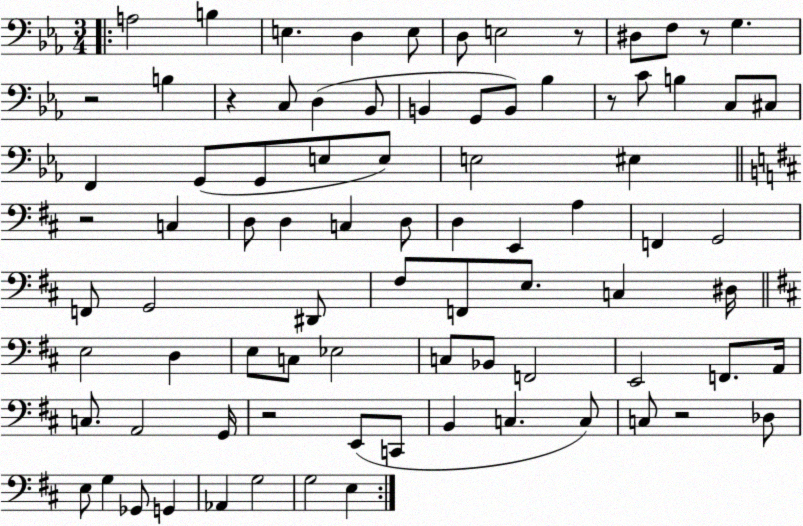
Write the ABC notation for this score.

X:1
T:
M:3/4
L:1/8
K:Eb clef=bass
|: =A,4 =B,2 | =E,3 D,2 =E, | D, =E,4 z | ^D, F, z G,3 |
z4 =B,2 | z2 C, (D,2 B,, | =B,,2 G,, =B,,) _B,2 | z C =B,2 C, ^C, |
F,,2 (G,, G,, =E, =E,) | =E,4 ^E,2 ||
K:D clef=bass
z4 =C,2 | D, D,2 =C,2 D, | D,2 E,,2 A,2 | =F,,2 G,,4 |
=F,, G,,4 ^D,, | F, =F,, E,3/2 =C,2 ^D,/2 ||
K:D clef=bass
E,4 D,2 | E, =C, _E,4 | =C, _B,, =F,,4 | E,,4 =F,,3/2 A,,/2 |
=C,3/2 A,,4 G,,/2 | z4 (E,, =C,, | B,,2 =C,3 =C,) | =C, z4 _D, |
E, G,2 _G,, =G,,2 | _A,,2 G,4 | G,4 E,2 :|